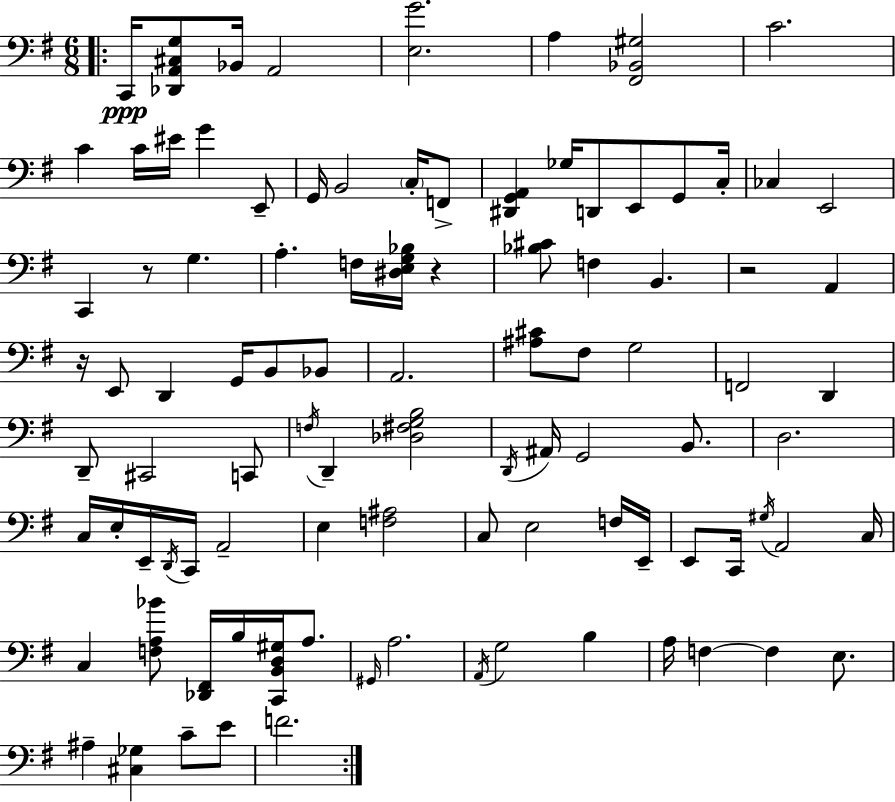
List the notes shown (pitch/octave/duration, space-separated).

C2/s [Db2,A2,C#3,G3]/e Bb2/s A2/h [E3,G4]/h. A3/q [F#2,Bb2,G#3]/h C4/h. C4/q C4/s E#4/s G4/q E2/e G2/s B2/h C3/s F2/e [D#2,G2,A2]/q Gb3/s D2/e E2/e G2/e C3/s Cb3/q E2/h C2/q R/e G3/q. A3/q. F3/s [D#3,E3,G3,Bb3]/s R/q [Bb3,C#4]/e F3/q B2/q. R/h A2/q R/s E2/e D2/q G2/s B2/e Bb2/e A2/h. [A#3,C#4]/e F#3/e G3/h F2/h D2/q D2/e C#2/h C2/e {F3/s} D2/q [Db3,F#3,G3,B3]/h {D2/s} A#2/s G2/h B2/e. D3/h. C3/s E3/s E2/s {D2/s} C2/s A2/h E3/q [F3,A#3]/h C3/e E3/h F3/s E2/s E2/e C2/s {G#3/s} A2/h C3/s C3/q [F3,A3,Bb4]/e [Db2,F#2]/s B3/s [C2,B2,D3,G#3]/s A3/e. {G#2/s} A3/h. {A2/s} G3/h B3/q A3/s F3/q F3/q E3/e. A#3/q [C#3,Gb3]/q C4/e E4/e F4/h.